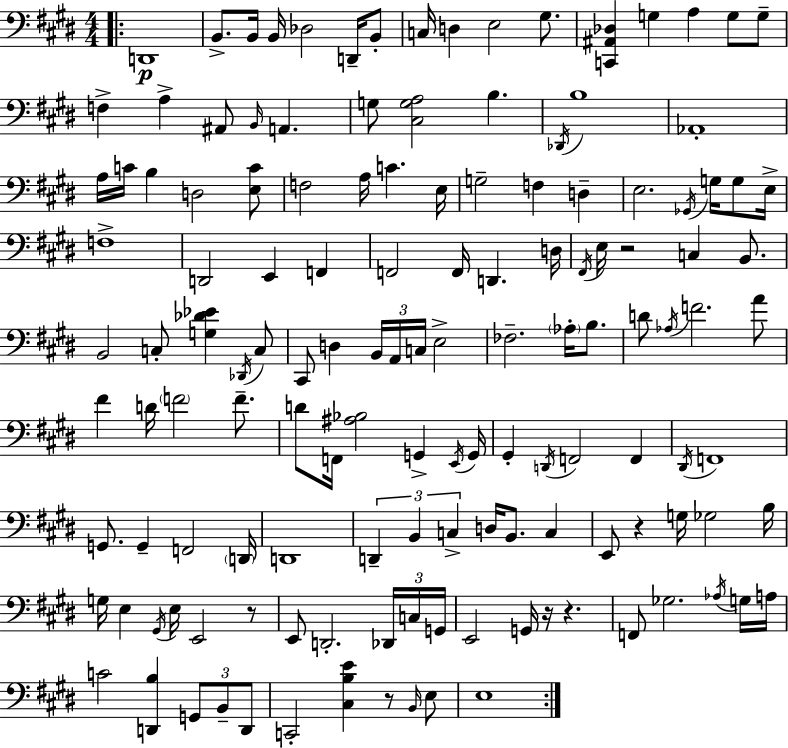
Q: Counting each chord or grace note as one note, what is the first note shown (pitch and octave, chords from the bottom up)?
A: D2